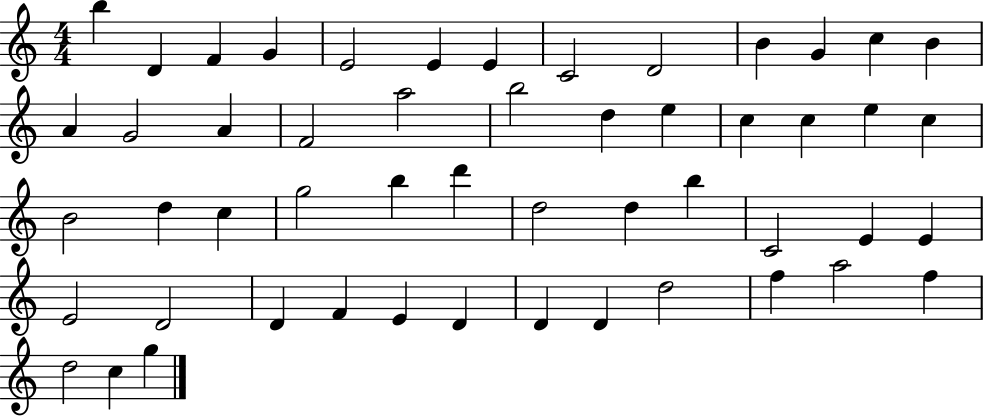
X:1
T:
M:4/4
L:1/8
K:C
b2 D2 F2 G2 | E4 E2 E2 | C4 D4 | B2 G2 c2 B2 |
A2 G4 A2 | F4 a4 | b4 d2 e2 | c2 c2 e2 c2 |
B4 d2 c2 | g4 b2 d'2 | d4 d2 b2 | C4 E2 E2 |
E4 D4 | D2 F2 E2 D2 | D2 D2 d4 | f2 a4 f2 |
d4 c2 g2 |]